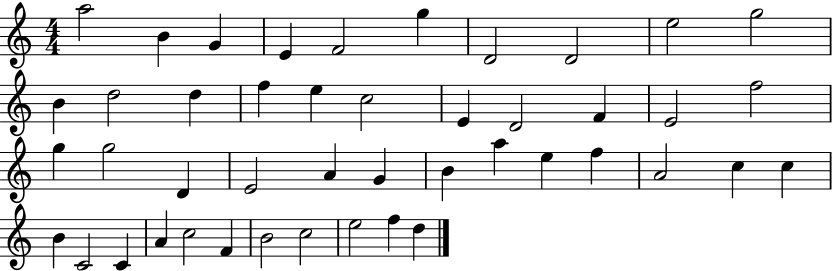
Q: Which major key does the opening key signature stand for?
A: C major